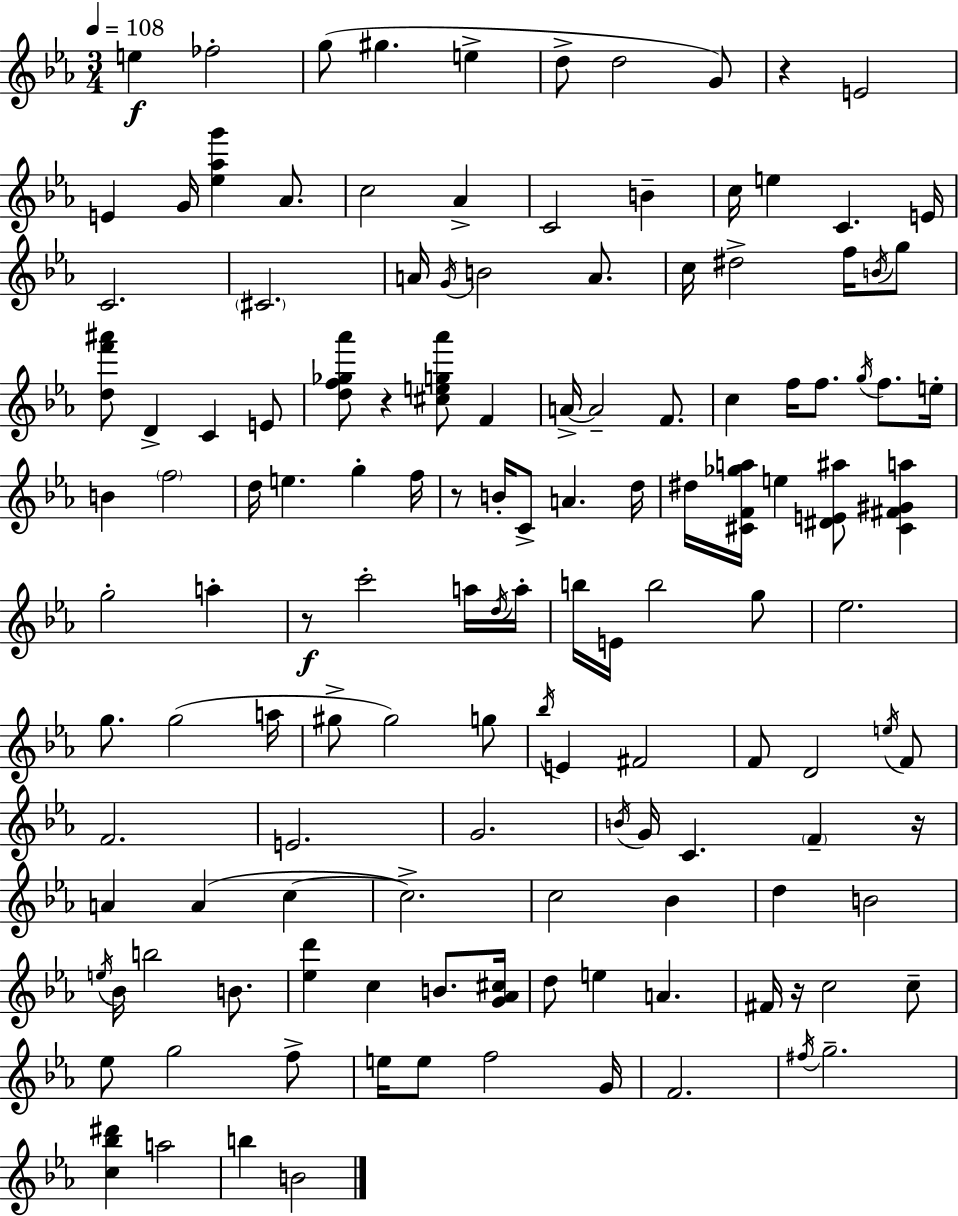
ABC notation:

X:1
T:
M:3/4
L:1/8
Q:1/4=108
K:Eb
!f!=e2 ._f4 | (g ^g3 !accent!=e2 | !accent!d d4 G) | z2 =E4 |
=E2 G/2 [_eag']2 A3/2 | c4 !accent!A2 | C4 !tenuto!=B2 | c/2 =e2 C3 =E/2 |
C6 | ^C6 | =A/2 {/G/2} =B4 =A3/2 | c/2 !accent!^d4 f/2 {/=B/2} g |
[df'^a'] !accent!D2 C2 =E | [df_ga'] z2 [^c=e=ga'] F2 | !accent!=A/2- !tenuto!=A4 F3/2 | c2 f/2 f3/2 {/g/2} f3/2 .=e/2 |
=B2 f4 | d/2 =e3 .g2 f/2 | z .=B/2 !accent!C =A3 d/2 | ^d/2 [^CF_g=a]/2 =e2 [^D=E^a] [^C^F^G=a]2 |
.g4 .=a2 | !f!z .c'4 =a/2 {/d/2} .=a/2 | =b/2 =E/2 =b4 g | e6 |
g3/2 (g4 =a/2 | !accent!^g ^g4) =g | {/b/2} =E2 ^F4 | F D4 {/=e/2} F |
F6 | =E6 | G6 | {/=B/2} G/2 C3 !tenuto!F2 z/2 |
=A2 (=A2 c2- | !accent!c6) | c4 B2 | d2 =B4 |
{/=e/2} B/2 =b4 =B3/2 | [ed']2 c2 =B3/2 [GA^c]/2 | d =e2 =A3 | ^F/2 z/2 c4 !tenuto!c |
e g4 !accent!f | =e/2 =e f4 G/2 | F6 | {/^f/2} !tenuto!g6 |
[cb^d']2 =a4 | =b2 =B4 |]